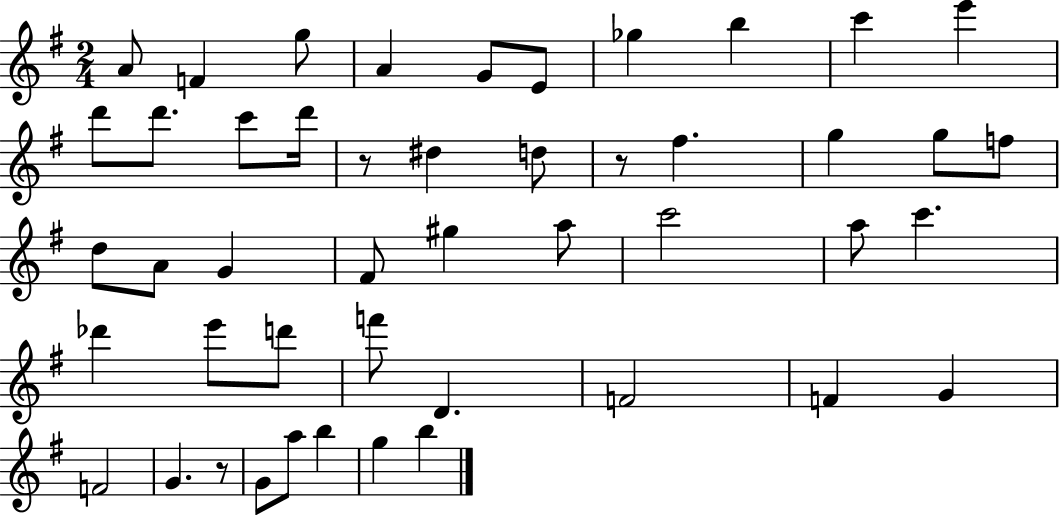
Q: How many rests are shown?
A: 3